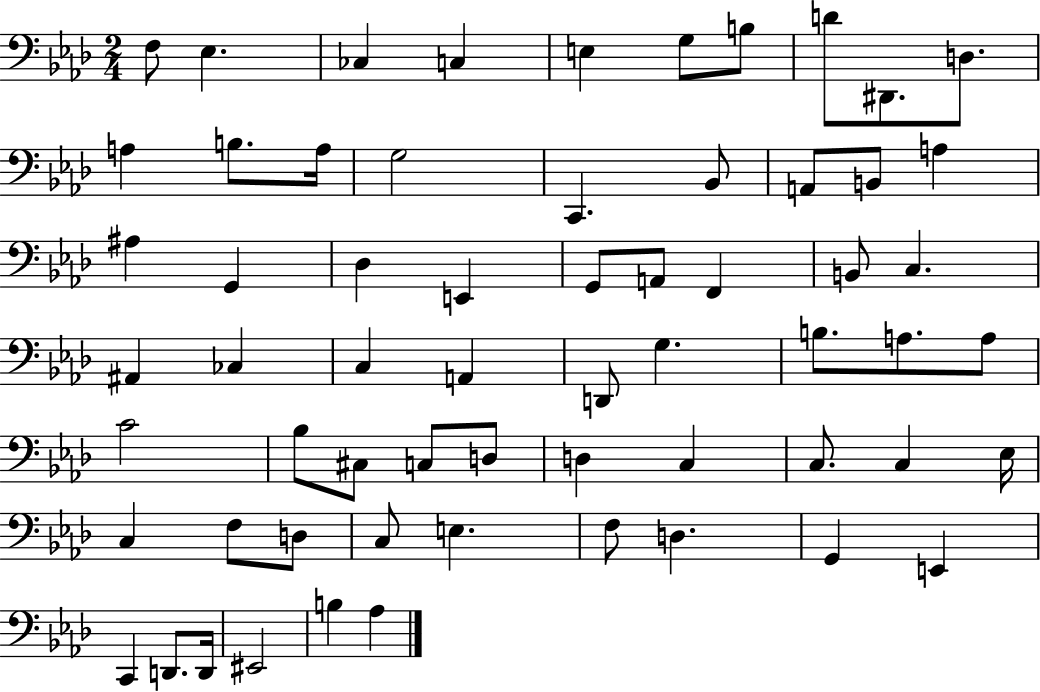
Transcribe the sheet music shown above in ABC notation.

X:1
T:
M:2/4
L:1/8
K:Ab clef=bass
F, E,3 | _C,2 =C,2 | =E,2 G, =B, | =D ^D,,3/2 =D,3/2 |
=A,2 =B,3/2 =A,/2 | G,4 | C,,3 B,, | =A,, =B,, =A,2 |
^A,2 G,,2 | D,2 =E,,2 | G,, =A,, F,,2 | =B,, C,3 |
^A,,2 _C,2 | C,2 =A,,2 | =D,, G,3 | =B,3/2 =A,3/2 =A, |
C4 | B, ^C, =C, =D, | =D,2 C,2 | C,3/2 C,2 E,/2 |
C,2 F, =D, | C, =E,3 | F, =D,3 | G,,2 =E,,2 |
C,,2 =D,,3/2 =D,,/2 | ^E,,4 | =B,2 A,2 |]